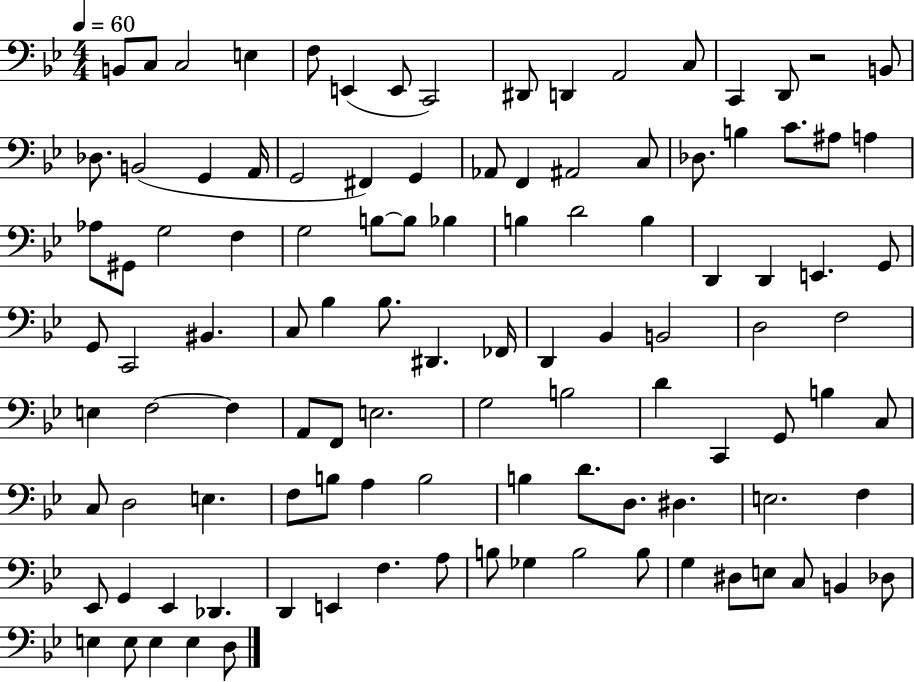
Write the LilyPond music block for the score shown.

{
  \clef bass
  \numericTimeSignature
  \time 4/4
  \key bes \major
  \tempo 4 = 60
  b,8 c8 c2 e4 | f8 e,4( e,8 c,2) | dis,8 d,4 a,2 c8 | c,4 d,8 r2 b,8 | \break des8. b,2( g,4 a,16 | g,2 fis,4) g,4 | aes,8 f,4 ais,2 c8 | des8. b4 c'8. ais8 a4 | \break aes8 gis,8 g2 f4 | g2 b8~ b8 bes4 | b4 d'2 b4 | d,4 d,4 e,4. g,8 | \break g,8 c,2 bis,4. | c8 bes4 bes8. dis,4. fes,16 | d,4 bes,4 b,2 | d2 f2 | \break e4 f2~ f4 | a,8 f,8 e2. | g2 b2 | d'4 c,4 g,8 b4 c8 | \break c8 d2 e4. | f8 b8 a4 b2 | b4 d'8. d8. dis4. | e2. f4 | \break ees,8 g,4 ees,4 des,4. | d,4 e,4 f4. a8 | b8 ges4 b2 b8 | g4 dis8 e8 c8 b,4 des8 | \break e4 e8 e4 e4 d8 | \bar "|."
}